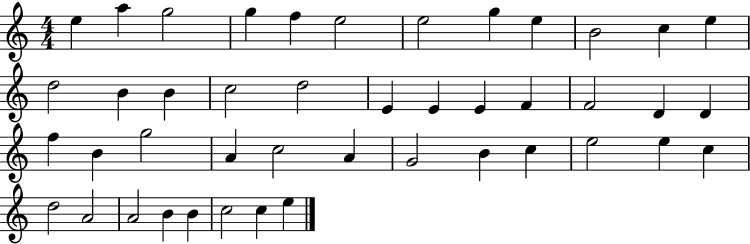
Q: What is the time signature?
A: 4/4